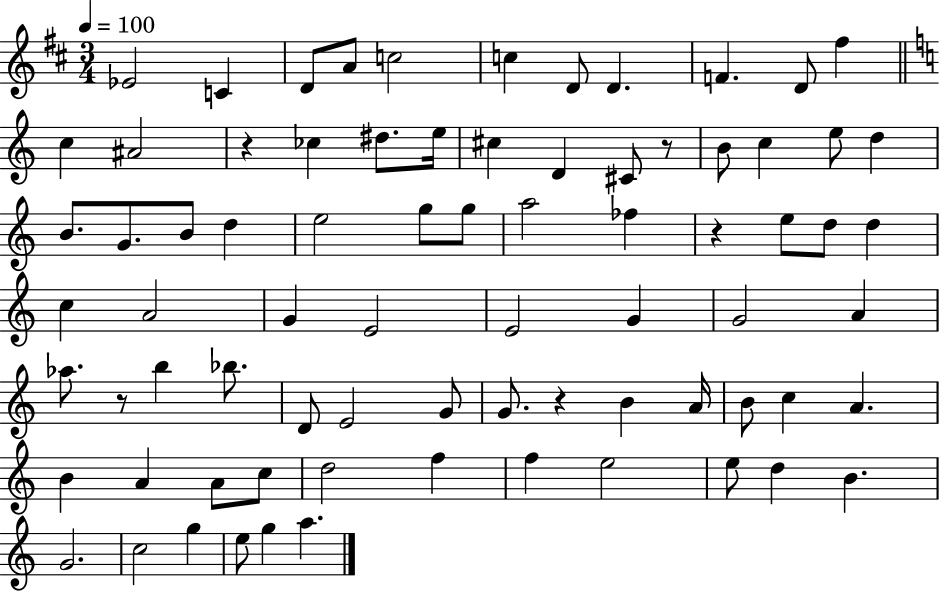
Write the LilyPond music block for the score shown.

{
  \clef treble
  \numericTimeSignature
  \time 3/4
  \key d \major
  \tempo 4 = 100
  ees'2 c'4 | d'8 a'8 c''2 | c''4 d'8 d'4. | f'4. d'8 fis''4 | \break \bar "||" \break \key a \minor c''4 ais'2 | r4 ces''4 dis''8. e''16 | cis''4 d'4 cis'8 r8 | b'8 c''4 e''8 d''4 | \break b'8. g'8. b'8 d''4 | e''2 g''8 g''8 | a''2 fes''4 | r4 e''8 d''8 d''4 | \break c''4 a'2 | g'4 e'2 | e'2 g'4 | g'2 a'4 | \break aes''8. r8 b''4 bes''8. | d'8 e'2 g'8 | g'8. r4 b'4 a'16 | b'8 c''4 a'4. | \break b'4 a'4 a'8 c''8 | d''2 f''4 | f''4 e''2 | e''8 d''4 b'4. | \break g'2. | c''2 g''4 | e''8 g''4 a''4. | \bar "|."
}